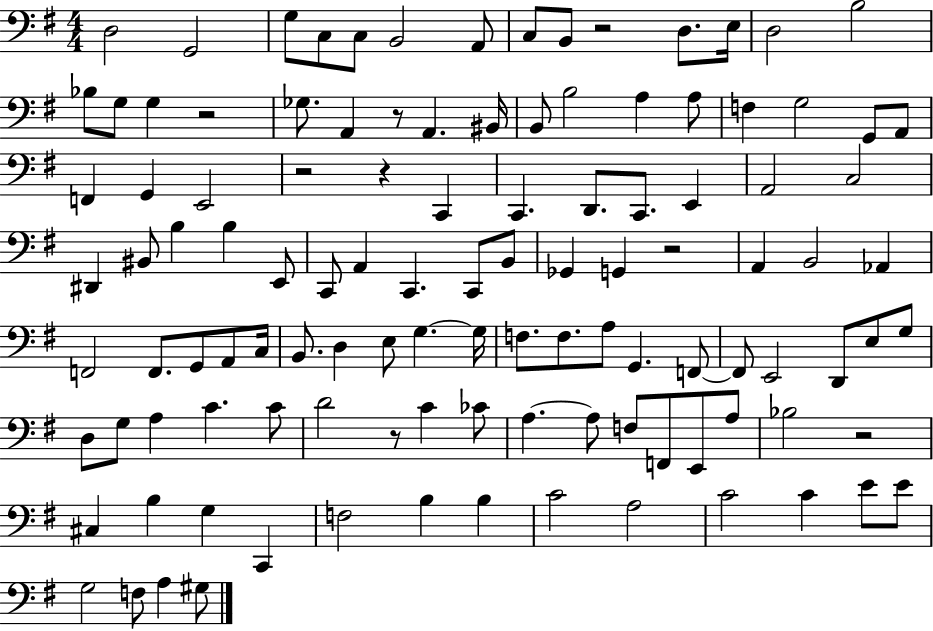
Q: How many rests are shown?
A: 8